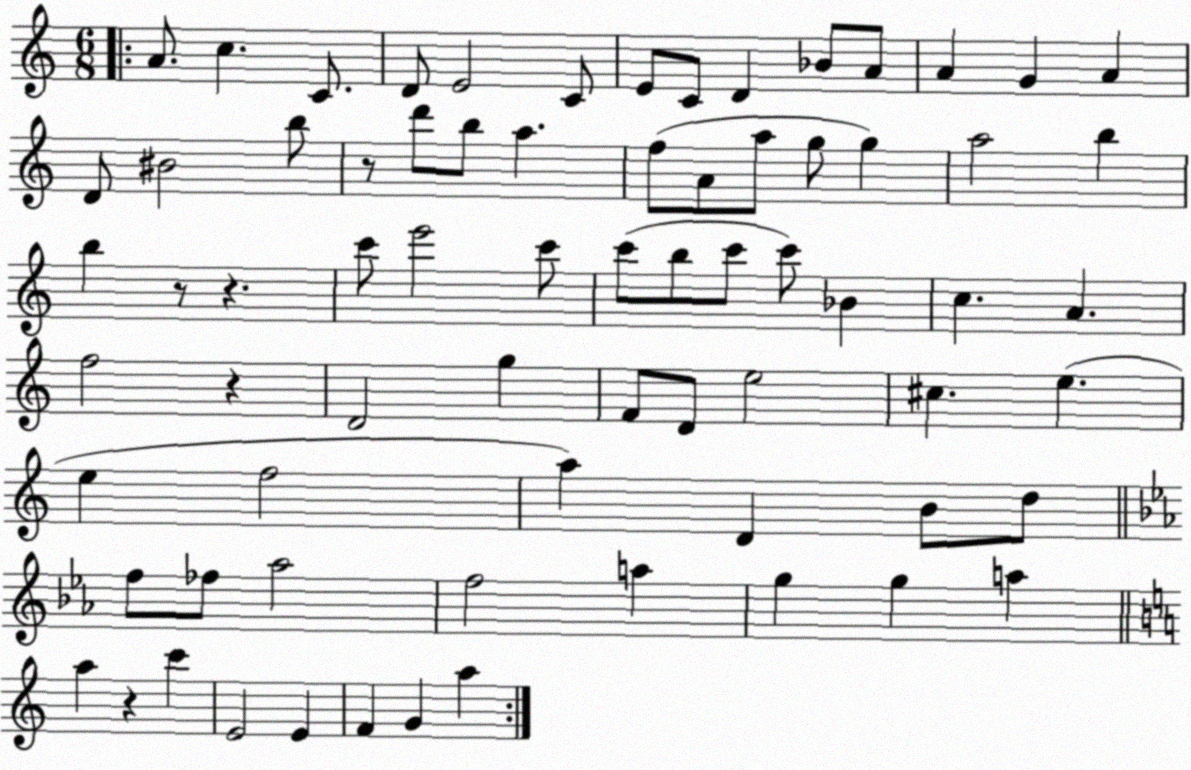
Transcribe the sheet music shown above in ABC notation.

X:1
T:
M:6/8
L:1/8
K:C
|: A3/2 c3 C3/2 | D E4 C | E C D2 _B A | A2 G2 A2 |
D ^B4 =b | z d' b a3 | (f A a g g2) | a4 b2 |
b2 z z3 | c' e'4 c' | (c' b c' c') _B2 | c3 A3 |
f4 z2 | D4 g2 | F D e4 | ^c3 (e3 |
e2 f4 | a2) D2 B d ||
K:Cm
f _f a4 | f4 =a2 | g2 g2 =a2 ||
K:C
a2 z2 c'2 | E4 E2 | F2 G2 a2 :|